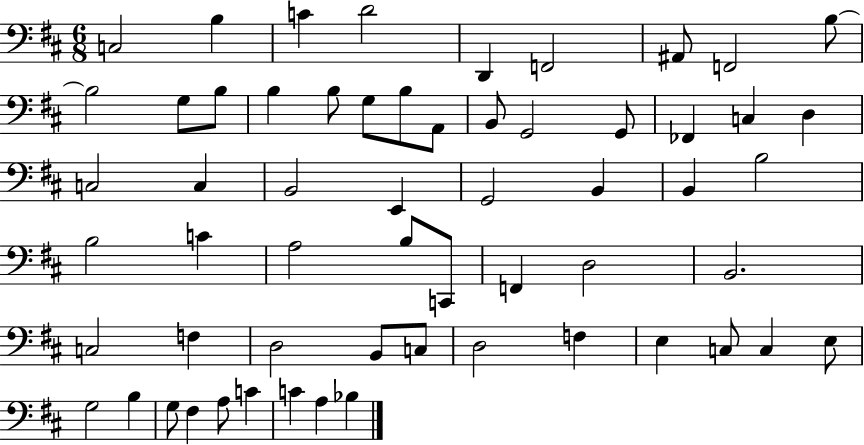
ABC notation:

X:1
T:
M:6/8
L:1/8
K:D clef=bass
=C,4 B,2 | =C2 D4 | D,,2 =F,,4 | ^A,, =F,,4 B,- |
B,4 G, B, | B,2 B, G, B, A,, | B,, G,,4 G,, | _F,,2 =C,2 D,2 |
=C,4 =C,2 | B,,4 E,,2 | G,,4 B,,2 | B,,2 B,4 |
B,4 =C2 | A,4 B, =C,, | =F,,2 D,4 | B,,6 |
=C,4 =F,2 | D,4 B,, =C, | D,4 =F,2 | E,2 =C, =C,2 E, |
G,4 B,2 | G, F,2 A, =C2 | =C2 A,2 _B,2 |]